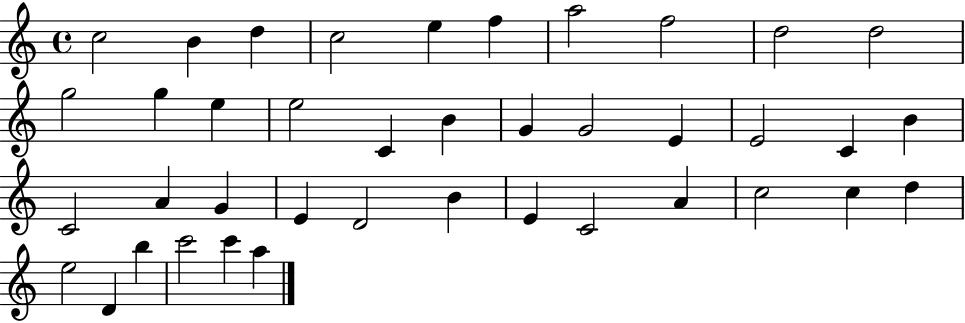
{
  \clef treble
  \time 4/4
  \defaultTimeSignature
  \key c \major
  c''2 b'4 d''4 | c''2 e''4 f''4 | a''2 f''2 | d''2 d''2 | \break g''2 g''4 e''4 | e''2 c'4 b'4 | g'4 g'2 e'4 | e'2 c'4 b'4 | \break c'2 a'4 g'4 | e'4 d'2 b'4 | e'4 c'2 a'4 | c''2 c''4 d''4 | \break e''2 d'4 b''4 | c'''2 c'''4 a''4 | \bar "|."
}